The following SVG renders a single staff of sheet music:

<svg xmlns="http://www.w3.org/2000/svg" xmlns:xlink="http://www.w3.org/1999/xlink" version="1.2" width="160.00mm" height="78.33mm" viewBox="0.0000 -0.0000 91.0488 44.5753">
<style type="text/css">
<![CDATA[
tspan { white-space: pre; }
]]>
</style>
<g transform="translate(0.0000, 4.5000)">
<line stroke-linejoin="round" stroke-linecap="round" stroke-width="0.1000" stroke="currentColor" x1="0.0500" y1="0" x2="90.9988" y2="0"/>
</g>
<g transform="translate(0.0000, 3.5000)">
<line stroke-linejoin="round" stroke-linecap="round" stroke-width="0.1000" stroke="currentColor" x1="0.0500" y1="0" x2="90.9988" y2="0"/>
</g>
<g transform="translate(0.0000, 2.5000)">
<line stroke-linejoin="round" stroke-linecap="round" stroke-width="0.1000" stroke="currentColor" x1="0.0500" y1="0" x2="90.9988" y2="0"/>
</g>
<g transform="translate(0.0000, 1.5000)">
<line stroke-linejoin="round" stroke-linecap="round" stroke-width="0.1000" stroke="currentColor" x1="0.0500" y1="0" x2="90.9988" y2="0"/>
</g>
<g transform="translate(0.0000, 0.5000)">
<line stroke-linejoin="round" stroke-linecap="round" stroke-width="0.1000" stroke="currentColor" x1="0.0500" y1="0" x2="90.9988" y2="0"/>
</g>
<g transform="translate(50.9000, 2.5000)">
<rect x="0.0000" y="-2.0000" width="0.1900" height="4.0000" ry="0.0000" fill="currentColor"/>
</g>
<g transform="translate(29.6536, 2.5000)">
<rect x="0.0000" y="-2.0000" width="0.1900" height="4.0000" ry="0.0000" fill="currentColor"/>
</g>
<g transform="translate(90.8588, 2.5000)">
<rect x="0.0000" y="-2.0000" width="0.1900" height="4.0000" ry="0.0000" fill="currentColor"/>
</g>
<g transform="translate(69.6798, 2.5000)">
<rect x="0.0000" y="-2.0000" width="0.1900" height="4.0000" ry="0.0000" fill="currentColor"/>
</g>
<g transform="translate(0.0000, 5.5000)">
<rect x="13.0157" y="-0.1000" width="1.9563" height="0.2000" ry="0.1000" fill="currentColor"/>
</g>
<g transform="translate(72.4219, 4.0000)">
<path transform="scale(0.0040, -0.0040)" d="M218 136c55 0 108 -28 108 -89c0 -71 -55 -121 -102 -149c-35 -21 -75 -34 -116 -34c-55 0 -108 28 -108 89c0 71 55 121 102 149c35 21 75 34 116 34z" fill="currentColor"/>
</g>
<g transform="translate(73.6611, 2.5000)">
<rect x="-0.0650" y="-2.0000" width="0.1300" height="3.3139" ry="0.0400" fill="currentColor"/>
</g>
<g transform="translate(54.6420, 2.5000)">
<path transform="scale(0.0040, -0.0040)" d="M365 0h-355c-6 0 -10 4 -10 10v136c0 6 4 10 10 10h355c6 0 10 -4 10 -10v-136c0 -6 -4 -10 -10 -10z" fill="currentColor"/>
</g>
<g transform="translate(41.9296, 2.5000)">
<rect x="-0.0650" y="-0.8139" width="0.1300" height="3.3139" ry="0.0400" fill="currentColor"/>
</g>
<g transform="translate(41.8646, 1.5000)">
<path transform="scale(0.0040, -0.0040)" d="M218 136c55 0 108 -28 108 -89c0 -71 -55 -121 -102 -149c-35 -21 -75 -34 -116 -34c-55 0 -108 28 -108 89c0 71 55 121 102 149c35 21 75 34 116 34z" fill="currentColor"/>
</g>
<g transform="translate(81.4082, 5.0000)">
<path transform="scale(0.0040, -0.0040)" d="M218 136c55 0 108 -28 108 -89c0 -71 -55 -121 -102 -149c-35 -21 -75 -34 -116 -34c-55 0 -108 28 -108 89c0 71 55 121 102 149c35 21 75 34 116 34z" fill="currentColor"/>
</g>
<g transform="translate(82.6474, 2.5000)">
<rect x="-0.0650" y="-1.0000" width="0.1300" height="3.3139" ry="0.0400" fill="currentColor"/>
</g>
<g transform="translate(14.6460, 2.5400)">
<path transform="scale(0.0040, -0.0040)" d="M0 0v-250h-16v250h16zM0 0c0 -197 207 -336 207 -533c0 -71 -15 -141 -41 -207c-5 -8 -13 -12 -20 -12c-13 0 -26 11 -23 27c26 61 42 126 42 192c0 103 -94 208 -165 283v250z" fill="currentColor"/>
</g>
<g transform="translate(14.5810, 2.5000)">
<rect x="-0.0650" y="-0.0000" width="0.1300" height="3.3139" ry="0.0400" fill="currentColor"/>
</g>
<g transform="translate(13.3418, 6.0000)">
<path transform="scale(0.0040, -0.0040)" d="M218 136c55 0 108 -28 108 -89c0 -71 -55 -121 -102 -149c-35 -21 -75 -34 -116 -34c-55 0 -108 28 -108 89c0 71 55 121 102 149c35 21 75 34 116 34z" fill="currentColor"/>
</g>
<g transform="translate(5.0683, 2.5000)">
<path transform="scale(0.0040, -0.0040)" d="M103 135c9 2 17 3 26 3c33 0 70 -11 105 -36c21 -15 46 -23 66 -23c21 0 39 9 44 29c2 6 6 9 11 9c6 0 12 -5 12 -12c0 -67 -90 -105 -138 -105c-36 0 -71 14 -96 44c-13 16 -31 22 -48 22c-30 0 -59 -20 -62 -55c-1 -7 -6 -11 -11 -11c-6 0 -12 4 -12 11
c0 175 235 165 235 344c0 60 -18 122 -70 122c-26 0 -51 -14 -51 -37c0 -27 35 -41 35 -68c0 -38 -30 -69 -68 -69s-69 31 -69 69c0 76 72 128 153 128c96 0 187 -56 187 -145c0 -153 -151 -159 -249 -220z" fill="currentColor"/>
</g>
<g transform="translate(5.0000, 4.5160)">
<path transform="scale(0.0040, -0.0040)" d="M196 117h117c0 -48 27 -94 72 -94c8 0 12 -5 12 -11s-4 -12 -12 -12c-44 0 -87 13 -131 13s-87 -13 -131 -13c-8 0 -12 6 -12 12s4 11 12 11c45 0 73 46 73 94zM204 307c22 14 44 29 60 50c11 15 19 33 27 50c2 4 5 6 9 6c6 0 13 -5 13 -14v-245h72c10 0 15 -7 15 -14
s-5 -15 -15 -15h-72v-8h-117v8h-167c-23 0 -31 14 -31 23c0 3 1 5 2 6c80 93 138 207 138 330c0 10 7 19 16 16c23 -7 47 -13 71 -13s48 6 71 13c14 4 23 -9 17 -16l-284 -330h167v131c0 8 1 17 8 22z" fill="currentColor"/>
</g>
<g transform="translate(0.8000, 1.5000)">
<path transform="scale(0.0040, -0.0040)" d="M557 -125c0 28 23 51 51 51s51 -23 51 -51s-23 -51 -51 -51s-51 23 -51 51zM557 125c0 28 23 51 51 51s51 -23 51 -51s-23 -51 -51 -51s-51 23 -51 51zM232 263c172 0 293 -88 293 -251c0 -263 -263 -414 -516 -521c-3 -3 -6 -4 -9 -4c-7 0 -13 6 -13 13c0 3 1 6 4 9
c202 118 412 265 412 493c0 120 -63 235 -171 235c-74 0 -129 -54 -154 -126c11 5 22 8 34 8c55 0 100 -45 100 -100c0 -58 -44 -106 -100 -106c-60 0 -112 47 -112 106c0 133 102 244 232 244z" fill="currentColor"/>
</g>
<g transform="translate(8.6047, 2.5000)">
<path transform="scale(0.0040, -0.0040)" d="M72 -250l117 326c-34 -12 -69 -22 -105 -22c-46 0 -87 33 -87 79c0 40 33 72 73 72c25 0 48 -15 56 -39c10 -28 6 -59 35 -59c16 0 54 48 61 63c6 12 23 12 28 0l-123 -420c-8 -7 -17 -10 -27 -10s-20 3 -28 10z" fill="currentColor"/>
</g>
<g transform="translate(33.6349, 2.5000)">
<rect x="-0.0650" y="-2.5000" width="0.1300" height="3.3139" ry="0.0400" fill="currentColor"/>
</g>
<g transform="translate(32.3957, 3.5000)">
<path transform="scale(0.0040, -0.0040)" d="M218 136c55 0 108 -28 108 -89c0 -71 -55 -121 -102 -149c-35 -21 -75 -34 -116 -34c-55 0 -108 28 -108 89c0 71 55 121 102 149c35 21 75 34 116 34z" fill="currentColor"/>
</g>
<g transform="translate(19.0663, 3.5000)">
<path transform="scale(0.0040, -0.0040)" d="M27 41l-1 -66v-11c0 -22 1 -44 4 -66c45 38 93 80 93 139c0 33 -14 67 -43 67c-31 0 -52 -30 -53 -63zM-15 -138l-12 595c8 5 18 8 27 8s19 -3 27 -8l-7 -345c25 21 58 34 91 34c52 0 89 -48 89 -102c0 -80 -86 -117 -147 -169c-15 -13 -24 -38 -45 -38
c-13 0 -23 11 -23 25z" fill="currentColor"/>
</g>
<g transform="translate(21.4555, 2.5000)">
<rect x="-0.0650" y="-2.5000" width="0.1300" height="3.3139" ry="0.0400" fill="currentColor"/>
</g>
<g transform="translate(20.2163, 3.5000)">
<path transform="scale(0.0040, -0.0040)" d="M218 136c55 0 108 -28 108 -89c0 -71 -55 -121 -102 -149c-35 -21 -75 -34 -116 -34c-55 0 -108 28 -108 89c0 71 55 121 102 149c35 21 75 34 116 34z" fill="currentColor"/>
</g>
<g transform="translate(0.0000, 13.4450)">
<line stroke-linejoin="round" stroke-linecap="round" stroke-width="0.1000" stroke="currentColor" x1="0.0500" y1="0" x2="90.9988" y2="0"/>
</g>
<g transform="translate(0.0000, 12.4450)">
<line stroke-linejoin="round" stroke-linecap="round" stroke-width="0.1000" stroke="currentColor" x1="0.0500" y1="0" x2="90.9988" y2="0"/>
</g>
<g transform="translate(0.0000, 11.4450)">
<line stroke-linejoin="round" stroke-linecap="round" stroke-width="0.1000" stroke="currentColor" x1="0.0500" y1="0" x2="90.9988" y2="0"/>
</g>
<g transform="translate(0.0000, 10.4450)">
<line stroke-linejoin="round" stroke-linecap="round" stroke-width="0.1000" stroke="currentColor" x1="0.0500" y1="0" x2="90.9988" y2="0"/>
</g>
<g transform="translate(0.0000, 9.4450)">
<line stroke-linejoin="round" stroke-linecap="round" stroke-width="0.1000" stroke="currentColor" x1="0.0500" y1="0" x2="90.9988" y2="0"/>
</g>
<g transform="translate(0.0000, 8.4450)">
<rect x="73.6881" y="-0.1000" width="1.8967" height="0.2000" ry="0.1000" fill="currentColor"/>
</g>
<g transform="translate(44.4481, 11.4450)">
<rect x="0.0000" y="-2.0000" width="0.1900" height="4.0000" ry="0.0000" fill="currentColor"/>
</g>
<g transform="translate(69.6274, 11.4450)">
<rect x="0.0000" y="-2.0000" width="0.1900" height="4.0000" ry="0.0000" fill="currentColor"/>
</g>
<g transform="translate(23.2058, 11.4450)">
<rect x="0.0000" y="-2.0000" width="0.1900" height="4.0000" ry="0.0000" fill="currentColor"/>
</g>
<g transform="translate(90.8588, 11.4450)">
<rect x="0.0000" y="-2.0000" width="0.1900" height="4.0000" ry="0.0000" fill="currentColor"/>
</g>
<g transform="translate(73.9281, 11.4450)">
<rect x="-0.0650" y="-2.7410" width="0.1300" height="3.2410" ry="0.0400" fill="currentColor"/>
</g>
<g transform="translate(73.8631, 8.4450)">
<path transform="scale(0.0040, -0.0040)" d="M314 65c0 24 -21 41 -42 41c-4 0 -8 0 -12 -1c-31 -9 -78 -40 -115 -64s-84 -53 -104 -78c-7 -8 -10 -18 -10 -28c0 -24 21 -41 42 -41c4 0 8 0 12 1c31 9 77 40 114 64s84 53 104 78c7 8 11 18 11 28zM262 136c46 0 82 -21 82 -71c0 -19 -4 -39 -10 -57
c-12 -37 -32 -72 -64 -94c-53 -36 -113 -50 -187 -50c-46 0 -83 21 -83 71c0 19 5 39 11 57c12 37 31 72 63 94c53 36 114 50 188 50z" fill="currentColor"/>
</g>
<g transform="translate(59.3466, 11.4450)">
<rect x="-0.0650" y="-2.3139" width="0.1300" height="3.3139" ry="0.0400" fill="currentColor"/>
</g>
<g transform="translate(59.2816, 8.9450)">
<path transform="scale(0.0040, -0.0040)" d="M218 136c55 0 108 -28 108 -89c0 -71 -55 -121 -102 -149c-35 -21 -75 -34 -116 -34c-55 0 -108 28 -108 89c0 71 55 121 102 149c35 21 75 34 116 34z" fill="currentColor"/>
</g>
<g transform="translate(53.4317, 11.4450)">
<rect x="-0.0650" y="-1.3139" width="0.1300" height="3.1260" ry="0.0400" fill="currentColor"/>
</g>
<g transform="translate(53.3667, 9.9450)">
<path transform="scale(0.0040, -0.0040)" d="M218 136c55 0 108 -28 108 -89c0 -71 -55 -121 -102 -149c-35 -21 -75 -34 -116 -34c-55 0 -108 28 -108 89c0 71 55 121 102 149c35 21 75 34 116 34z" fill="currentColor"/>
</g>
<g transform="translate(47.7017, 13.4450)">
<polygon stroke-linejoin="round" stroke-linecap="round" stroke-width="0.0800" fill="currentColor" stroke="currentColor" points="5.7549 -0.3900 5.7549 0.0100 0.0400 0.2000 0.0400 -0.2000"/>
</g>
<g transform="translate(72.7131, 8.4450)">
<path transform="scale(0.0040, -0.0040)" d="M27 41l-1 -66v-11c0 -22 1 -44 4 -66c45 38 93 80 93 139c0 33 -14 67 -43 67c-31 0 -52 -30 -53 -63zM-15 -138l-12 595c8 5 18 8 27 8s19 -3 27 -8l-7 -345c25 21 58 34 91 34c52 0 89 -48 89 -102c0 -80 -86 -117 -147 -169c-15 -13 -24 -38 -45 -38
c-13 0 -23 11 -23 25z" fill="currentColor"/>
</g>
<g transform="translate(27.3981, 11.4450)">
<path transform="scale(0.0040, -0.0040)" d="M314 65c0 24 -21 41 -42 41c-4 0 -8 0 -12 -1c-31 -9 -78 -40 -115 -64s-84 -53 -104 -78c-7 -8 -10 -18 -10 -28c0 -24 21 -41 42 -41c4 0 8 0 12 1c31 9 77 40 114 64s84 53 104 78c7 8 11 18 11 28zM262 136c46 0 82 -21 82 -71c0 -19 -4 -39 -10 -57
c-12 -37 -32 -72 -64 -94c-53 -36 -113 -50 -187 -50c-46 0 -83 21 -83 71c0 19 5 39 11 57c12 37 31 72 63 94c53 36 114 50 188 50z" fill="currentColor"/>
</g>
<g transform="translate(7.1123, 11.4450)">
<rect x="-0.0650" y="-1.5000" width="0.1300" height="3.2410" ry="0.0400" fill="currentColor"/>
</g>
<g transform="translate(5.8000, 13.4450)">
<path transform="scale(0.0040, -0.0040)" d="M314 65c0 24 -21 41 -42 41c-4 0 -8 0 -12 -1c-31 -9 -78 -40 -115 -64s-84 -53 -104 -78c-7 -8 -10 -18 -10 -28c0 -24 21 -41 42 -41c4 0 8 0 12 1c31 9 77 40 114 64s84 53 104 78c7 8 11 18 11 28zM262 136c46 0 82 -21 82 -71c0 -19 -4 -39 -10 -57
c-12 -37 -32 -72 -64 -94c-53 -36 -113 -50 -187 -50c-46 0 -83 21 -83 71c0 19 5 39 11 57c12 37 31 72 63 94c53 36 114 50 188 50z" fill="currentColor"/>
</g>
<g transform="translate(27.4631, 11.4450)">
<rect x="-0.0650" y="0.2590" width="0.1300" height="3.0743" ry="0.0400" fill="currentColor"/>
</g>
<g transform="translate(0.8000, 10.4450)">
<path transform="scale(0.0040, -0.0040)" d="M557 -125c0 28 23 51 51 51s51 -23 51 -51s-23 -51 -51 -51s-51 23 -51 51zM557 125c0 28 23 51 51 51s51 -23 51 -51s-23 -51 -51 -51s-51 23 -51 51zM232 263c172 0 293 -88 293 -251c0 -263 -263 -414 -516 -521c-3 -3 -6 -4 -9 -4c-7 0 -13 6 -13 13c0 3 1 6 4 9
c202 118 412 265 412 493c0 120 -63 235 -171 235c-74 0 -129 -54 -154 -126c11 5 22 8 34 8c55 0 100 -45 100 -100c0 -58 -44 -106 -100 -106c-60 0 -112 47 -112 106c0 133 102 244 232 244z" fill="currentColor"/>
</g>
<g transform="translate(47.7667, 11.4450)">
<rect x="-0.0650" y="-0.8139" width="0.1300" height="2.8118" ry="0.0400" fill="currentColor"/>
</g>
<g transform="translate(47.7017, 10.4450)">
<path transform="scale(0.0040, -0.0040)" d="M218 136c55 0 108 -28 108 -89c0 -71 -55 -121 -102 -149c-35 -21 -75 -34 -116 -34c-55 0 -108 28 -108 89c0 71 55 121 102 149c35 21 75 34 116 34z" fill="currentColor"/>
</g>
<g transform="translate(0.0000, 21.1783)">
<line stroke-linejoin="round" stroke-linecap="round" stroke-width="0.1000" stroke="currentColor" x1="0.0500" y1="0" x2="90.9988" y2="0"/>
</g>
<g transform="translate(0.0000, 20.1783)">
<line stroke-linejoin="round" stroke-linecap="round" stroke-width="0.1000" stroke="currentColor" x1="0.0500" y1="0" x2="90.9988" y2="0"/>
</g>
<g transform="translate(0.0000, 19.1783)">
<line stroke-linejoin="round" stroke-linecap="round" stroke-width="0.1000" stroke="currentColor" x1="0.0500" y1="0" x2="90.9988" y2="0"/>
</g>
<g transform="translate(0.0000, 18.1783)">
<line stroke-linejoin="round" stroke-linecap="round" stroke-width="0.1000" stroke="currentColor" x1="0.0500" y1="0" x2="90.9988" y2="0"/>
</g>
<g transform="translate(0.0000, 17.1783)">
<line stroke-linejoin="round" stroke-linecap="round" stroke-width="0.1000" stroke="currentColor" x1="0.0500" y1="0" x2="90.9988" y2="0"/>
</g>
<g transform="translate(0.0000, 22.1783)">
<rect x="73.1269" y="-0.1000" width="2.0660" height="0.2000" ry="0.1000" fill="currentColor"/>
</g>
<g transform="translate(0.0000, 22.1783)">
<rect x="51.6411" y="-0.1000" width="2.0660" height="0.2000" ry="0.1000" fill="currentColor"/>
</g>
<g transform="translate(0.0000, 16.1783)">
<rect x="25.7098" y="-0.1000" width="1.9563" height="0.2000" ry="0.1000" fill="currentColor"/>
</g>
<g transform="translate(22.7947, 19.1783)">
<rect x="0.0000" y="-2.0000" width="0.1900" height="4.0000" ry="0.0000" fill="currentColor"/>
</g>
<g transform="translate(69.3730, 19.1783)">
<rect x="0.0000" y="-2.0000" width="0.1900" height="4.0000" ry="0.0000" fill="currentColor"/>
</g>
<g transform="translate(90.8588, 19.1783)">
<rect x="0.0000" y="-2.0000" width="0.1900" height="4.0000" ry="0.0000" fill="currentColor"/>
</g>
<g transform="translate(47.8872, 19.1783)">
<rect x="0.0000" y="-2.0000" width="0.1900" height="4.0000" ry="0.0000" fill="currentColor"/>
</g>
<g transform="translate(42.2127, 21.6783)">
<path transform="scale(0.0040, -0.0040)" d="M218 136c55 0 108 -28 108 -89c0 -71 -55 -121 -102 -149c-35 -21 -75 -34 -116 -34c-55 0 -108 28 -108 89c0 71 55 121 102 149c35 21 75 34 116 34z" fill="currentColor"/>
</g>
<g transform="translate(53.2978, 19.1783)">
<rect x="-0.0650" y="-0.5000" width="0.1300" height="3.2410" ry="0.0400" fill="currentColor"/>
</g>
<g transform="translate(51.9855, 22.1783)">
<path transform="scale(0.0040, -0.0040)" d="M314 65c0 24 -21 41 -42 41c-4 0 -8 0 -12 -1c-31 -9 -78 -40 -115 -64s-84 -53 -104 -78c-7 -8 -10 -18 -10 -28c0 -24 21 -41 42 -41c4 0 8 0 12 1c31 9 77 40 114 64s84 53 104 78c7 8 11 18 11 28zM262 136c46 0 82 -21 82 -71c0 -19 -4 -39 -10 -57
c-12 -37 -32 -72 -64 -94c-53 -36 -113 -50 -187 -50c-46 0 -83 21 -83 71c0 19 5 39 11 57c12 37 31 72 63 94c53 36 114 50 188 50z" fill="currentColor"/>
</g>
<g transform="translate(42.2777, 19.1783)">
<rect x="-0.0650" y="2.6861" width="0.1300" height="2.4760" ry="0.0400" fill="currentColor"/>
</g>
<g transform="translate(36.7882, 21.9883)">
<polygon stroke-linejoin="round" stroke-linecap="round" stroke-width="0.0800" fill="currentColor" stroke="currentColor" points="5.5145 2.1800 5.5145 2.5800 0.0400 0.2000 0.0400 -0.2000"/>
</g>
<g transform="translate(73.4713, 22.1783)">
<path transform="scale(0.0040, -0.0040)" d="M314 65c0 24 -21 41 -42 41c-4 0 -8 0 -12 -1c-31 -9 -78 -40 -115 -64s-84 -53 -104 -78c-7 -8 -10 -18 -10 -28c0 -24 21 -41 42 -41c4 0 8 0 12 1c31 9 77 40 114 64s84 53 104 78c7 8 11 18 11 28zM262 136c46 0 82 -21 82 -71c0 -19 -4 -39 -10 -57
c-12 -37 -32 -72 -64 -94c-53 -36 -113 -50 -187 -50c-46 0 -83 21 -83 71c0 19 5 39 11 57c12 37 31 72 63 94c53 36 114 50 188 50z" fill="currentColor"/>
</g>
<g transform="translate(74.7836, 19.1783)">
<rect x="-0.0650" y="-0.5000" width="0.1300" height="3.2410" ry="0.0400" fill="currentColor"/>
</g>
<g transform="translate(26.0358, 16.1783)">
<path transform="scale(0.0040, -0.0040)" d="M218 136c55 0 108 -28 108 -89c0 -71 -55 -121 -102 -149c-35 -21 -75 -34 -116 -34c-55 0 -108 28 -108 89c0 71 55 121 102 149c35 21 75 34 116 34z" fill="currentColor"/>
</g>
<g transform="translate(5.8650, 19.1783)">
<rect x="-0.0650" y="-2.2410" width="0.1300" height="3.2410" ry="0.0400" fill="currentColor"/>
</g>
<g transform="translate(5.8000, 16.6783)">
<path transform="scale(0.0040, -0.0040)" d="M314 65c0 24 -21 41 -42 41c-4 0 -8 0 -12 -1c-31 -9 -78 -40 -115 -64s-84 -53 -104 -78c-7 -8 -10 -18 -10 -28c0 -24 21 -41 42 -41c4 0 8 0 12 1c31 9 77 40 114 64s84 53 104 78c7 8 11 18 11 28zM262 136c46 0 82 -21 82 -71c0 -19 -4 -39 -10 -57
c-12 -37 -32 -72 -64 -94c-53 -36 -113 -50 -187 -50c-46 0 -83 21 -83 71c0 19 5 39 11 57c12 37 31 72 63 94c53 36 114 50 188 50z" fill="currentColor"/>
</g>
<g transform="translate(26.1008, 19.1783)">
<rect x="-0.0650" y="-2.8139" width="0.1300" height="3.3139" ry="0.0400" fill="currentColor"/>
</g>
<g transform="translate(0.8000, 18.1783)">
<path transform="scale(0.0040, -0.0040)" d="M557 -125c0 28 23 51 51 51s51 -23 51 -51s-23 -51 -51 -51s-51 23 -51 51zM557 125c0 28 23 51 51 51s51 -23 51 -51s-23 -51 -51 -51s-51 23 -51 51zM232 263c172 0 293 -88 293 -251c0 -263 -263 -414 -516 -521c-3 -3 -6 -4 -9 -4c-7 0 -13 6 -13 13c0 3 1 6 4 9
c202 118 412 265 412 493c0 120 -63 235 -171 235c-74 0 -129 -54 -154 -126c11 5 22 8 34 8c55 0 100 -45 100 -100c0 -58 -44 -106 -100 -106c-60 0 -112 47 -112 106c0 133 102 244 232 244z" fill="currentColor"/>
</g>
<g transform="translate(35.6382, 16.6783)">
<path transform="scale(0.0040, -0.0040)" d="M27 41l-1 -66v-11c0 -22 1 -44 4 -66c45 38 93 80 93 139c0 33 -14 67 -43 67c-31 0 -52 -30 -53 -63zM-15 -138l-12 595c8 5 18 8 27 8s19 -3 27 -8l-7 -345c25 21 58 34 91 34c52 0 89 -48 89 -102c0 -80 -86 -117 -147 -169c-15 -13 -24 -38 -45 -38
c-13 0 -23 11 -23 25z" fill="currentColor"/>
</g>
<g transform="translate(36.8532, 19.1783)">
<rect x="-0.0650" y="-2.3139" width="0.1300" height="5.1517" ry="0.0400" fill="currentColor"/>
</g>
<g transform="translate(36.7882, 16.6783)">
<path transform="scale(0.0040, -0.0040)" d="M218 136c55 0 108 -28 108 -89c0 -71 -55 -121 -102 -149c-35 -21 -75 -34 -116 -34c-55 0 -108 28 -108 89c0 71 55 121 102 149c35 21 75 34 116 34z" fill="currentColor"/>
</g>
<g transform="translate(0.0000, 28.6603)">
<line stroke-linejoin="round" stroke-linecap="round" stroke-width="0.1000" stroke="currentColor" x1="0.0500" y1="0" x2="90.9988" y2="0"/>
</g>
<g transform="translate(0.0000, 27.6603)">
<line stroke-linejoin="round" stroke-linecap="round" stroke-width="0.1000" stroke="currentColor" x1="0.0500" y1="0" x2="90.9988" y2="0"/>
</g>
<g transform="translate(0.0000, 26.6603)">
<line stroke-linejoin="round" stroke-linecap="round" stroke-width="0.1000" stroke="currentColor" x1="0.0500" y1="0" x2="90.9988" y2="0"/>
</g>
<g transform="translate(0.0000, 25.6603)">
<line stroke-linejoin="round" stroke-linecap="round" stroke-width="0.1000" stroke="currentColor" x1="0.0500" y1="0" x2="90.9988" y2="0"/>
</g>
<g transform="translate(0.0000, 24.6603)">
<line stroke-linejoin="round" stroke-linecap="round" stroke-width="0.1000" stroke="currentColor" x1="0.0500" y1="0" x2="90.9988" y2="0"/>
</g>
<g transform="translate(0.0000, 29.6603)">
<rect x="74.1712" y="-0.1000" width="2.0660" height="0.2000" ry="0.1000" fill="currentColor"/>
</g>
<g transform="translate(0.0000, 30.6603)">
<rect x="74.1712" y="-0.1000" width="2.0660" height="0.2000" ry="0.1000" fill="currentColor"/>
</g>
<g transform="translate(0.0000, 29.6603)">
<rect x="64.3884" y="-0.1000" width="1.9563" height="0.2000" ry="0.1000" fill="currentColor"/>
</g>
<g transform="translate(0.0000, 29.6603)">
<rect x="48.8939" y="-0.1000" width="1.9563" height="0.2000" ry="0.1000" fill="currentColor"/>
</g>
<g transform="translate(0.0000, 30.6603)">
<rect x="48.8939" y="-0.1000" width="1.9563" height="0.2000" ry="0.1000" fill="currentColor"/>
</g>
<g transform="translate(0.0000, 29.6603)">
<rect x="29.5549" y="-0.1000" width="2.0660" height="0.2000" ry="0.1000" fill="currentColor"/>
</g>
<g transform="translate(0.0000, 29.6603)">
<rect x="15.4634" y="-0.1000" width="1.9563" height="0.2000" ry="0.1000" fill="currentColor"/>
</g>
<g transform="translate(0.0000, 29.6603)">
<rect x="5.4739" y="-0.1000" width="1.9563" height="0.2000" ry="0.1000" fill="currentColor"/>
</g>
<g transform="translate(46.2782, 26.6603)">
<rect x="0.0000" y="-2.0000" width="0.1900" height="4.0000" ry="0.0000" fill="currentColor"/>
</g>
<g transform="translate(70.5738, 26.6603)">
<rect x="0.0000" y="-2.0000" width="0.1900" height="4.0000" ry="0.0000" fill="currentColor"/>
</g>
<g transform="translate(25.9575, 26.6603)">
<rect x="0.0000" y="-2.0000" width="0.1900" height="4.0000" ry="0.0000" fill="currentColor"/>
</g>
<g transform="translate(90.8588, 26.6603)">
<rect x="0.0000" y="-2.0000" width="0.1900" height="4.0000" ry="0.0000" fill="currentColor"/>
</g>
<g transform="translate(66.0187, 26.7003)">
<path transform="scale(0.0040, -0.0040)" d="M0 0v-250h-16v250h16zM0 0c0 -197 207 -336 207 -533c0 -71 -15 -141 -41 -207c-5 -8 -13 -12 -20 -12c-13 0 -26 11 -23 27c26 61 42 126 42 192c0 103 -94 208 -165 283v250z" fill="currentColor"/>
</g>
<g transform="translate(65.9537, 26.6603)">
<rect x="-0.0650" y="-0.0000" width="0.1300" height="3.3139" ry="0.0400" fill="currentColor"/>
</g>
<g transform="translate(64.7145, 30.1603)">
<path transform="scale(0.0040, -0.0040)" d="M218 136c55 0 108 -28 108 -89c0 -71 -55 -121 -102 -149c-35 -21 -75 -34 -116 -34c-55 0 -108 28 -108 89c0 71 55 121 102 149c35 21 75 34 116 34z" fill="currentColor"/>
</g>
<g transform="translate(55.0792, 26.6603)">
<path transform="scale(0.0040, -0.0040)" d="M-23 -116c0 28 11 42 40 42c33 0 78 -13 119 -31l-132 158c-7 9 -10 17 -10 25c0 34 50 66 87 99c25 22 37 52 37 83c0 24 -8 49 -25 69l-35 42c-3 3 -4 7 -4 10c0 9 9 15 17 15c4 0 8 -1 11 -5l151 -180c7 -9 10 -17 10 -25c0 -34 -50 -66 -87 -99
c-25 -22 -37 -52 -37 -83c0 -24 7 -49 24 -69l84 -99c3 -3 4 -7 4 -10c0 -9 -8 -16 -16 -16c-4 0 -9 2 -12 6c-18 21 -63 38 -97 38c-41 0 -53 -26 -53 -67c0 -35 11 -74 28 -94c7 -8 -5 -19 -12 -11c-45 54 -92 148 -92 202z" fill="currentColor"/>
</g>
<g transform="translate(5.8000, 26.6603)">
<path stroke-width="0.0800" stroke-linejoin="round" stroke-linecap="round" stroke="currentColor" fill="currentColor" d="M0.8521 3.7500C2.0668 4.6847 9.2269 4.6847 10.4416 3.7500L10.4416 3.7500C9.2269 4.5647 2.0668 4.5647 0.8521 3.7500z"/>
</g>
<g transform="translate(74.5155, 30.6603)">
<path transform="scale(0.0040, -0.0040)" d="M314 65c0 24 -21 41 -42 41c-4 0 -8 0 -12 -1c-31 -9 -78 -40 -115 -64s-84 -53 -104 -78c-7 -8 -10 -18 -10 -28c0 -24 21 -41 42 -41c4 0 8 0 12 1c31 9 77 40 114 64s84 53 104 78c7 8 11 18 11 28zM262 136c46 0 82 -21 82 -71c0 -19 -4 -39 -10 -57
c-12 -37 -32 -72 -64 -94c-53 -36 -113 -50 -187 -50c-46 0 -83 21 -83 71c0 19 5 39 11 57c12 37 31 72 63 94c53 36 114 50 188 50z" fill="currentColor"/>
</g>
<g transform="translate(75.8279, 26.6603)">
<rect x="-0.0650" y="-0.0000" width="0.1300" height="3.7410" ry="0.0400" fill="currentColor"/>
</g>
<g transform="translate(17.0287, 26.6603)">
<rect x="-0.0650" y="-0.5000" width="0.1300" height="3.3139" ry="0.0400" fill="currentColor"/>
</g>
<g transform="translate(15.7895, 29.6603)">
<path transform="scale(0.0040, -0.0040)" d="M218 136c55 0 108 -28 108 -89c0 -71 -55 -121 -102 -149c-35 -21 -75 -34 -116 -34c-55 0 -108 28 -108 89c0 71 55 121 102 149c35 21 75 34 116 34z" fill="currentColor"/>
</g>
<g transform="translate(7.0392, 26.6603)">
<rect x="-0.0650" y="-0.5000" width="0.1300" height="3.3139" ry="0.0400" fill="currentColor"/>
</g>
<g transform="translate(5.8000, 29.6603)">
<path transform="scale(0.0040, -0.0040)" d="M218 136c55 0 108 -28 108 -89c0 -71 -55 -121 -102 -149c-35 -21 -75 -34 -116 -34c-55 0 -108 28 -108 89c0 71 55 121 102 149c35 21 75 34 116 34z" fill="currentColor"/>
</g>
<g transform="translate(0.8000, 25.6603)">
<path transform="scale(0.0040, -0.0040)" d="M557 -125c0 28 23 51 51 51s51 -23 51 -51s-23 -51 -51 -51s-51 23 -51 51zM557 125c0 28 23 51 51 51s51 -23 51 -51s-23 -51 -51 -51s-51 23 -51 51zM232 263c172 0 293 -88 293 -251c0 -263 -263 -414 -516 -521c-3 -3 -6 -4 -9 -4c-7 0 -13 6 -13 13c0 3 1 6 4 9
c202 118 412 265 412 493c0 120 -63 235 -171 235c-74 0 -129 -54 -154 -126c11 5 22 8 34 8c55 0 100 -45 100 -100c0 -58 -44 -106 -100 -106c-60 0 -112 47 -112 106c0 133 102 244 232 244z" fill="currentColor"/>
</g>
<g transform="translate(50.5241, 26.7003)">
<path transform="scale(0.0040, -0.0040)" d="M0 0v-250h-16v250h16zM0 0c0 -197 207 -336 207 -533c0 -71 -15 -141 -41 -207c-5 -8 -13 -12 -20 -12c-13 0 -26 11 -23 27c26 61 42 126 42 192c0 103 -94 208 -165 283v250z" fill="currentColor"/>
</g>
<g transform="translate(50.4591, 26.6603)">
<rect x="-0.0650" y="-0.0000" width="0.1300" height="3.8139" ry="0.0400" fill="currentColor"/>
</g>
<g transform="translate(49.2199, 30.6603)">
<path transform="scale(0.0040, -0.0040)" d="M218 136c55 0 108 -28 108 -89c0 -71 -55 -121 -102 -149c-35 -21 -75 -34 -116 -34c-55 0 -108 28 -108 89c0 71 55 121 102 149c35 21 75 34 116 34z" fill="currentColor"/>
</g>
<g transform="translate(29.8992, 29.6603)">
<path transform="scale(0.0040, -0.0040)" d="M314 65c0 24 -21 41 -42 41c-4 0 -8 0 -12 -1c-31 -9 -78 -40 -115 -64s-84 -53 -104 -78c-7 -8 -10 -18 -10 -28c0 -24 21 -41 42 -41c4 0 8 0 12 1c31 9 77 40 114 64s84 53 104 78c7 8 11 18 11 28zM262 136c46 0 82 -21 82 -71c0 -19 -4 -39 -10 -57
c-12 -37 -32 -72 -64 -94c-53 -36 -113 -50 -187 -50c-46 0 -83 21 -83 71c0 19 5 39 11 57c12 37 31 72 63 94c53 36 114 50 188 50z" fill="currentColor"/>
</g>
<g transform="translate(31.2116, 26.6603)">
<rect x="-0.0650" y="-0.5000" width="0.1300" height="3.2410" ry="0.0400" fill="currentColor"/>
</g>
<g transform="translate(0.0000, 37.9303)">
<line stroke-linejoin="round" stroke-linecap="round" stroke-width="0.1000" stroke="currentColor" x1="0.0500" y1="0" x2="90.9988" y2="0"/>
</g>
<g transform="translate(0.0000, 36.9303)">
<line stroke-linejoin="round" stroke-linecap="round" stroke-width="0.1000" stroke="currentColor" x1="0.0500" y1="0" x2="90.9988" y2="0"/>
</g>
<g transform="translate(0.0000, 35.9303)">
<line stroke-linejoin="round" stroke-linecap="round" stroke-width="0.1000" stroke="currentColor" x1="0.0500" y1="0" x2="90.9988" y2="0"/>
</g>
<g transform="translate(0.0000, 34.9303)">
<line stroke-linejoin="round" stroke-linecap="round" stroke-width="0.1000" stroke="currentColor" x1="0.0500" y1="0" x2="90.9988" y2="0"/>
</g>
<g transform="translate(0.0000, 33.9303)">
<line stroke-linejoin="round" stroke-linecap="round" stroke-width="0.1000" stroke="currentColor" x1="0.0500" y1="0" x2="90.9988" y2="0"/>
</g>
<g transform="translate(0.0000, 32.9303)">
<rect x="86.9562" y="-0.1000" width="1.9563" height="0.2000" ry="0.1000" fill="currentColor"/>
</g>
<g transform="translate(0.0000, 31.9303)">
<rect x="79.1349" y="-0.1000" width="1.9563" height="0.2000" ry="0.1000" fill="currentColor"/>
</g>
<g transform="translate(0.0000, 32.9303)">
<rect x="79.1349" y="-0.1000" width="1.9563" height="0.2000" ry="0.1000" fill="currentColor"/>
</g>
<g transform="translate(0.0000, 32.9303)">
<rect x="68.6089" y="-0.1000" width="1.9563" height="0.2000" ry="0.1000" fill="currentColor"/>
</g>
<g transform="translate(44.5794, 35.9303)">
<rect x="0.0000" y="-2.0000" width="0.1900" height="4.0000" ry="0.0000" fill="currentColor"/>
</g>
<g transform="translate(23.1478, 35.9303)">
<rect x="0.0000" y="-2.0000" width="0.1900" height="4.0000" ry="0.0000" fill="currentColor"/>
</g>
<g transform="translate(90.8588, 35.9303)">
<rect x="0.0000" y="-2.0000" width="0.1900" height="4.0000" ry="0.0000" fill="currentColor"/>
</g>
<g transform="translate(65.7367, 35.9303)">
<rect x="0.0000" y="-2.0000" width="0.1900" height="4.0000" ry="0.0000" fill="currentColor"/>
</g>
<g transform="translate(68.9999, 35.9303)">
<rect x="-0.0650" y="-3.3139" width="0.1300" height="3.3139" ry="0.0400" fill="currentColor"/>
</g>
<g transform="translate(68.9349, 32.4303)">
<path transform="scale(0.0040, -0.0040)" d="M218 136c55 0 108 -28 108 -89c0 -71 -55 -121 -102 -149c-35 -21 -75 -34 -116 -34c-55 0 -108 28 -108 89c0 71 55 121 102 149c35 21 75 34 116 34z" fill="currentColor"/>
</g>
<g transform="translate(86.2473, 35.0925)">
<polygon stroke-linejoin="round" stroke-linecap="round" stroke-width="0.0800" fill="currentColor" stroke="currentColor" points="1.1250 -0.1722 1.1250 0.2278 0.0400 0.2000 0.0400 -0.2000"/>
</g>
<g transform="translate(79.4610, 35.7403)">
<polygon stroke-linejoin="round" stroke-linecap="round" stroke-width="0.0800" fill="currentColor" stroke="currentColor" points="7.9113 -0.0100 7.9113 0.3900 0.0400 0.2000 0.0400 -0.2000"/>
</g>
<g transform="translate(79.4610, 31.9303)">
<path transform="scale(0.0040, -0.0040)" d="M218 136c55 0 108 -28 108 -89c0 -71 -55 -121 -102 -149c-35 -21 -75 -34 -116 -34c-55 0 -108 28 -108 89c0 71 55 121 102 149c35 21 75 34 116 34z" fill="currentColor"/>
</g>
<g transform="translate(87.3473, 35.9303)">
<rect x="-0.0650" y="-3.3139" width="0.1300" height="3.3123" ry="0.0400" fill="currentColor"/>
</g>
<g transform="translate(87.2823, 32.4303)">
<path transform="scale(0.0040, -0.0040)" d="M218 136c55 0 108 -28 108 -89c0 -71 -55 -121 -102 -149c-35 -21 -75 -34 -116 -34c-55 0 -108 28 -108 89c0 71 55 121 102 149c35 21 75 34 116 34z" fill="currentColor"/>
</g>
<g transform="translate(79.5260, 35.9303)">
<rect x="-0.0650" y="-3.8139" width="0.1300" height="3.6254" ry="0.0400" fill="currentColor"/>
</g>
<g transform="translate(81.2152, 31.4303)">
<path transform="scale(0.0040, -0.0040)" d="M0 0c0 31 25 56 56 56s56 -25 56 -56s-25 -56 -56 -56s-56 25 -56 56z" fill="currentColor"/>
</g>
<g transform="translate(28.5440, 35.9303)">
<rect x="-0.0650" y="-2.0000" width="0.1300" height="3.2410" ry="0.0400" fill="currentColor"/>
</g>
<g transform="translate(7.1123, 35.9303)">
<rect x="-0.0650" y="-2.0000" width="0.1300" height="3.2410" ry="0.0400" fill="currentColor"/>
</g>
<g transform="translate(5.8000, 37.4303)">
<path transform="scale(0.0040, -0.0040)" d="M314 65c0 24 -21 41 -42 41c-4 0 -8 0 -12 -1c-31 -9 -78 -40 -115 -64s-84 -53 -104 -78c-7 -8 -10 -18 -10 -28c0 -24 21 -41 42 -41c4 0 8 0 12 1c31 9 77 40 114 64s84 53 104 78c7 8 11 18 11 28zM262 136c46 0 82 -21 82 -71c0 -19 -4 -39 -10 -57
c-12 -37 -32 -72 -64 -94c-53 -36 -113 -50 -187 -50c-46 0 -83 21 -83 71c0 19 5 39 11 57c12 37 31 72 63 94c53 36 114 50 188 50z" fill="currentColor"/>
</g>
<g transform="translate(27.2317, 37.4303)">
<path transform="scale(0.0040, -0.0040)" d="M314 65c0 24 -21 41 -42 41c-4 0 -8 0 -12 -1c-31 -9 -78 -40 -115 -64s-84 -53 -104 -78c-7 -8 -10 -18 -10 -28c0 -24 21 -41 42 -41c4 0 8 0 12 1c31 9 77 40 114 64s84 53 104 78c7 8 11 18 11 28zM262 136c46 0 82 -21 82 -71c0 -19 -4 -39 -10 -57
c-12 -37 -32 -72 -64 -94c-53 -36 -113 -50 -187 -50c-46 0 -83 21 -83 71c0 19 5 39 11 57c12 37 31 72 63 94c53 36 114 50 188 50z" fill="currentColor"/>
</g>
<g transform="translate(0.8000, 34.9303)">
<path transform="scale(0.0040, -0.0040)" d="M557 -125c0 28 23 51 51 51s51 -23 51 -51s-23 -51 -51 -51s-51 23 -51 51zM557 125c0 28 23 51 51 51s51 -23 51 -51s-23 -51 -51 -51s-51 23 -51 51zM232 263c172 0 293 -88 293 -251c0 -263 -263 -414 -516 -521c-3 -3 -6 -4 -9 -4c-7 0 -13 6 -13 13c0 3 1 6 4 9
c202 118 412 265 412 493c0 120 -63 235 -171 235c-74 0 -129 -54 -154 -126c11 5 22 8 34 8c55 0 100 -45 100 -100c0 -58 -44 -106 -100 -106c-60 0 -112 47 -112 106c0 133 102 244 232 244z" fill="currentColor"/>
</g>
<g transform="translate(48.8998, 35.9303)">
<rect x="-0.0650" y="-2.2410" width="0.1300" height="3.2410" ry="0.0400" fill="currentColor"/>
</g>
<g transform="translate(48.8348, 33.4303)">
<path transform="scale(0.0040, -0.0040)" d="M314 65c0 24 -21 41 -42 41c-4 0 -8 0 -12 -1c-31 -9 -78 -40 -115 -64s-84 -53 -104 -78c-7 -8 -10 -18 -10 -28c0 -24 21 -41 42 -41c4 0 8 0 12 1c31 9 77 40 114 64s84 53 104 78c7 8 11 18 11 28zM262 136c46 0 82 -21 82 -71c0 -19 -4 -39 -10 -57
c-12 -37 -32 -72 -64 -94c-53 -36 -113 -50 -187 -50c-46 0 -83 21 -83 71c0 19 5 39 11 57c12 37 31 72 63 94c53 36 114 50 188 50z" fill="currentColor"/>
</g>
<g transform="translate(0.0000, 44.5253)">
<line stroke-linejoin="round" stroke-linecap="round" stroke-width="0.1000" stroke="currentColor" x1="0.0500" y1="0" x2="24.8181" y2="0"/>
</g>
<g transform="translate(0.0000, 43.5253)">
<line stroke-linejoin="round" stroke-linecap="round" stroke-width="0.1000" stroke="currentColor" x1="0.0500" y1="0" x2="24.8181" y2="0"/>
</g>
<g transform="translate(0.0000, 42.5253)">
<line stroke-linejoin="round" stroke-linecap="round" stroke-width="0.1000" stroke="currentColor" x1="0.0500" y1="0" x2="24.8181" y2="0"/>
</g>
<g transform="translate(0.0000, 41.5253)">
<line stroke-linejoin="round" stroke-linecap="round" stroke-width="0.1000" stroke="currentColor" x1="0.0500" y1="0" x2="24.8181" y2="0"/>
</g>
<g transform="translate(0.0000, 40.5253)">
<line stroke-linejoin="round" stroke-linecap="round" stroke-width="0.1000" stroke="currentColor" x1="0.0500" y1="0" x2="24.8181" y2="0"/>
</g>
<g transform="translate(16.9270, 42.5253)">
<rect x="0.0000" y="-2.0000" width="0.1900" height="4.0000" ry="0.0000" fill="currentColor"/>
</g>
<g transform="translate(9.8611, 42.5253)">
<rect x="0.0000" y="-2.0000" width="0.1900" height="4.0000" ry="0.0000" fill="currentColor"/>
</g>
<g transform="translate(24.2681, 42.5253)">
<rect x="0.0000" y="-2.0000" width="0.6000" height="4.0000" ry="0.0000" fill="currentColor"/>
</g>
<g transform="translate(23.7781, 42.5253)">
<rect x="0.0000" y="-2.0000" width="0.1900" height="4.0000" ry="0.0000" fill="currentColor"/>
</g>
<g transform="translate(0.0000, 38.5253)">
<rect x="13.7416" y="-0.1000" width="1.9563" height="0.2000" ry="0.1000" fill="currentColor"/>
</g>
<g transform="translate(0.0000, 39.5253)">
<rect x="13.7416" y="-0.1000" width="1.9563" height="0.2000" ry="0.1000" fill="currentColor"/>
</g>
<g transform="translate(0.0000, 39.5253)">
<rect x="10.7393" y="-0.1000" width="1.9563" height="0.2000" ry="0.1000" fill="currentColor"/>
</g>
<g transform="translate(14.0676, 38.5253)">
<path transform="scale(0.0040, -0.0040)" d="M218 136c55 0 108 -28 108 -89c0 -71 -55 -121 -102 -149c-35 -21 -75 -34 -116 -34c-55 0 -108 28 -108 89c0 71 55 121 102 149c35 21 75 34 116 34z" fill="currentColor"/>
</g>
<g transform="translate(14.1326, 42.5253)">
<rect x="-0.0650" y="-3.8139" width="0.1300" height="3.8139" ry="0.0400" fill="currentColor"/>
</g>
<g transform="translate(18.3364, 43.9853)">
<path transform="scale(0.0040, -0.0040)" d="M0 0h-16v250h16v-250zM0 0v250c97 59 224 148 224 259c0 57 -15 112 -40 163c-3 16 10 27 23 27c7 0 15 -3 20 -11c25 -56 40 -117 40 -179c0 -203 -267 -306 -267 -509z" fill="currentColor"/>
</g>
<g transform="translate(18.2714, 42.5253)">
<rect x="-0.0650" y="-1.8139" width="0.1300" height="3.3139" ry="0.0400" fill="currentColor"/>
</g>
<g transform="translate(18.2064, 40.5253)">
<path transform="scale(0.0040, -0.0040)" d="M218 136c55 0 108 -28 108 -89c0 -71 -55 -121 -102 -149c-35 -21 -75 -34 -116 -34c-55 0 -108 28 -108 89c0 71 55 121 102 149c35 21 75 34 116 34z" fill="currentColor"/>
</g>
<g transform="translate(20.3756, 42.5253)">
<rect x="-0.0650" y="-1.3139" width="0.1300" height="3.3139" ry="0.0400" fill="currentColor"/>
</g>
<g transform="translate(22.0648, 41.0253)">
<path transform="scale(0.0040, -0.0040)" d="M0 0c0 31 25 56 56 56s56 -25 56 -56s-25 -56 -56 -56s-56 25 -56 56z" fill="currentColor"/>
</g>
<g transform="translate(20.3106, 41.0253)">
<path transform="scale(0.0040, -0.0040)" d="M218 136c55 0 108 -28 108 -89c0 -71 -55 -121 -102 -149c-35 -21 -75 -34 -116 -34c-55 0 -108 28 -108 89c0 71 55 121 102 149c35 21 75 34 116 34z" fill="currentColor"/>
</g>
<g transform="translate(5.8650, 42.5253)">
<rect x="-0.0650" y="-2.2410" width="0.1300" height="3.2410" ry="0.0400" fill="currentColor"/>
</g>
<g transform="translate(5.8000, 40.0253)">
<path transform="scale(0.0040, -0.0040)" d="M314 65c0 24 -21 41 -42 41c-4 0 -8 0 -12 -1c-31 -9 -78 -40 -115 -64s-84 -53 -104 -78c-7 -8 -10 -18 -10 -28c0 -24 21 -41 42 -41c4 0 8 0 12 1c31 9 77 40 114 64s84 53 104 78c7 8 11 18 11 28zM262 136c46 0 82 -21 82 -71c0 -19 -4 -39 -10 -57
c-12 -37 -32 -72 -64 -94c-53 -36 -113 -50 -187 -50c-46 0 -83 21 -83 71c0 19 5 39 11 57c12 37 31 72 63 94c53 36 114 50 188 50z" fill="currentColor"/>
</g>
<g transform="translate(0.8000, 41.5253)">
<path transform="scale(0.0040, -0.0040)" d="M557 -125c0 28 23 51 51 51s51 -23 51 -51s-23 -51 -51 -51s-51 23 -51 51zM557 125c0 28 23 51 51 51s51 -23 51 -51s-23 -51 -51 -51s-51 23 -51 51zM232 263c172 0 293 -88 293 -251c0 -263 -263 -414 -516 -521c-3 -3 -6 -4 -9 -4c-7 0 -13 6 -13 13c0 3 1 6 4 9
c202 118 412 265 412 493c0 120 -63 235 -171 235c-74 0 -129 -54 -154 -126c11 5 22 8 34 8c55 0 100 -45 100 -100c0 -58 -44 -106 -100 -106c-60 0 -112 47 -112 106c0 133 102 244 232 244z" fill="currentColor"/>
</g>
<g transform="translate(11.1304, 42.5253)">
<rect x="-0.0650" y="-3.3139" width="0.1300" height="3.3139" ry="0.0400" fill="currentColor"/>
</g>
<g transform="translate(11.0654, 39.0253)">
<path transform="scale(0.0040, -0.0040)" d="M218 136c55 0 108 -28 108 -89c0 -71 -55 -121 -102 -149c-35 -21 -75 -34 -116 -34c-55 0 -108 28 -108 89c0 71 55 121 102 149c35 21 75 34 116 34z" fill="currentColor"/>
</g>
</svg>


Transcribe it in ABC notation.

X:1
T:
M:2/4
L:1/8
K:C clef=bass
z D,, _B,,2 | B,,2 F,2 | z4 | A,,2 F,,2 |
G,,4 | D,4 | F, G, B,2 | _C4 |
B,4 | C2 _B, F,, | E,,4 | E,,4 |
E,,2- E,,2 | E,,4 | C,, z2 D,, | C,,4 |
A,,4 | A,,4 | B,4 | D2 E3/2 D/2 |
B,4 | D2 E2 | A, G,3 |]